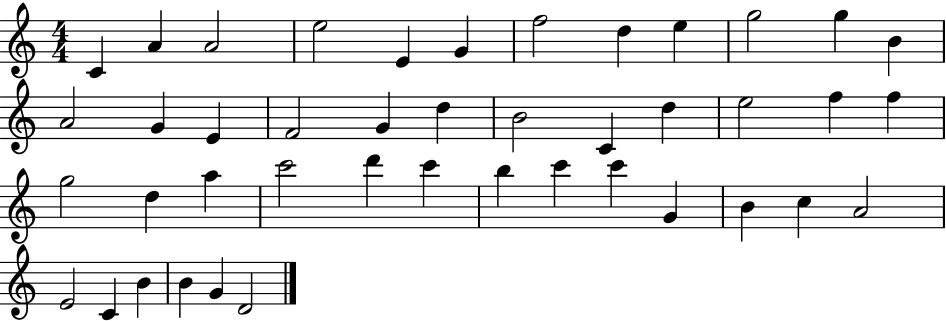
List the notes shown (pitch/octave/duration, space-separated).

C4/q A4/q A4/h E5/h E4/q G4/q F5/h D5/q E5/q G5/h G5/q B4/q A4/h G4/q E4/q F4/h G4/q D5/q B4/h C4/q D5/q E5/h F5/q F5/q G5/h D5/q A5/q C6/h D6/q C6/q B5/q C6/q C6/q G4/q B4/q C5/q A4/h E4/h C4/q B4/q B4/q G4/q D4/h